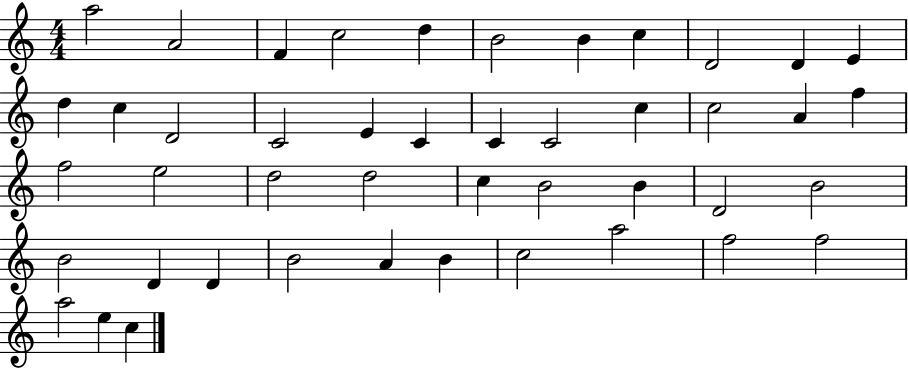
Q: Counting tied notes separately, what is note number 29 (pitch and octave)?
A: B4